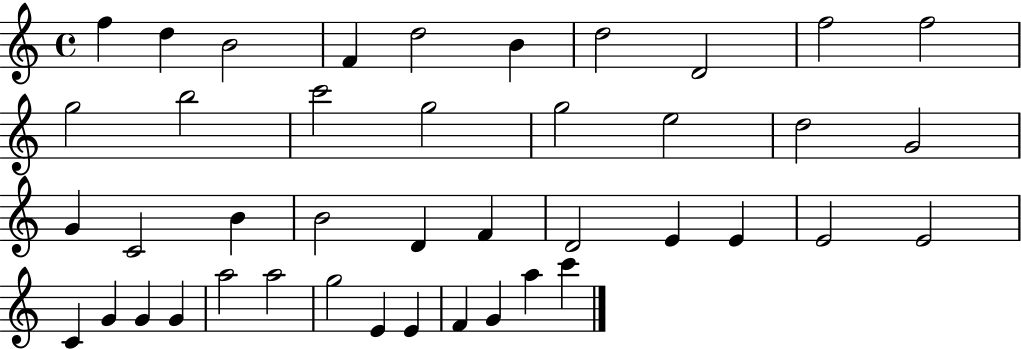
F5/q D5/q B4/h F4/q D5/h B4/q D5/h D4/h F5/h F5/h G5/h B5/h C6/h G5/h G5/h E5/h D5/h G4/h G4/q C4/h B4/q B4/h D4/q F4/q D4/h E4/q E4/q E4/h E4/h C4/q G4/q G4/q G4/q A5/h A5/h G5/h E4/q E4/q F4/q G4/q A5/q C6/q